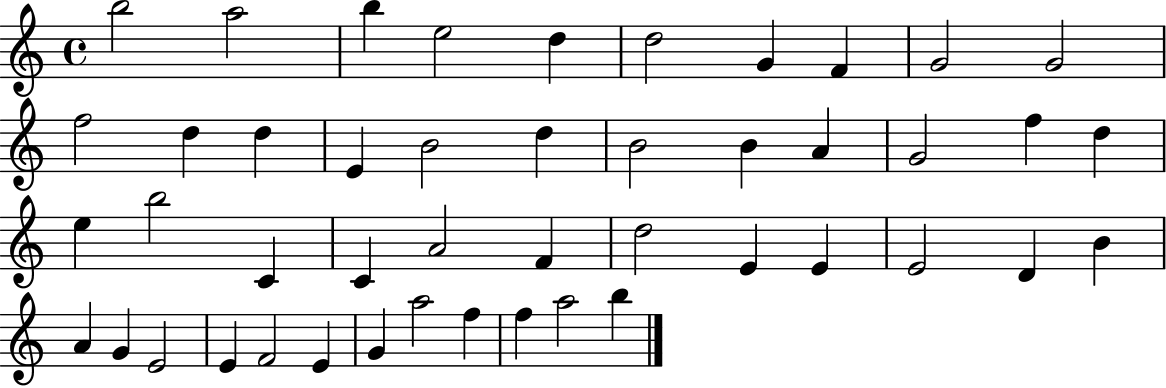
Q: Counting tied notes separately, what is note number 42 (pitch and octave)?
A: A5